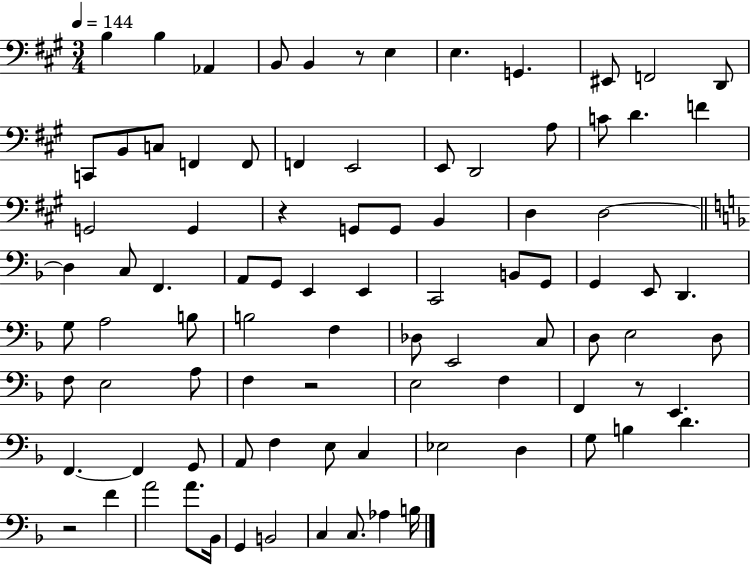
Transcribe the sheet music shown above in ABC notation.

X:1
T:
M:3/4
L:1/8
Q:1/4=144
K:A clef=bass
B,2 B,2 _A,,2 | B,, B,,2 z E,2 | E,3 =G,,3 | ^E,, =F,,4 D,, |
=C,, B,, =C, =F,,2 =F,, | =F,,2 E,,4 | E,, D,,4 A, | =C D3 =F2 |
=G,,4 =G,,2 | z2 =G,, =G,, B,,2 | D,2 D,4- ||
K:F clef=bass
D,2 C, F,,3 | A,, G,, E,,2 E,,2 | C,,4 =B,, G,, | G,,2 E,, D,,3 |
G, A,4 =B, | =B,4 F,2 | _D, E,,4 C, | D, E,4 D, |
F, E,4 A, | F,2 z4 | E,4 F,2 | F,,2 z E,,3 |
F,,3- F,,2 G,, | A,, F,2 E, C,2 | _E,4 D,2 | G, =B,2 D3 |
z4 F2 | A4 A3/2 B,,/2 | G,,2 =B,,4 | C,2 C,3/2 _A,2 =B,/2 |]